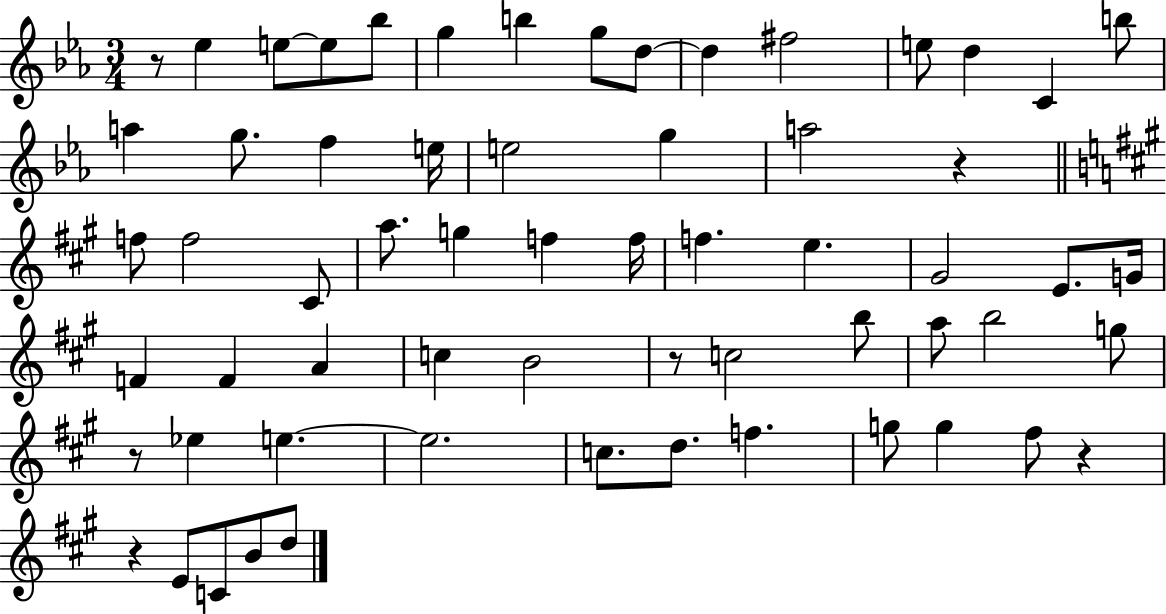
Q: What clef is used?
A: treble